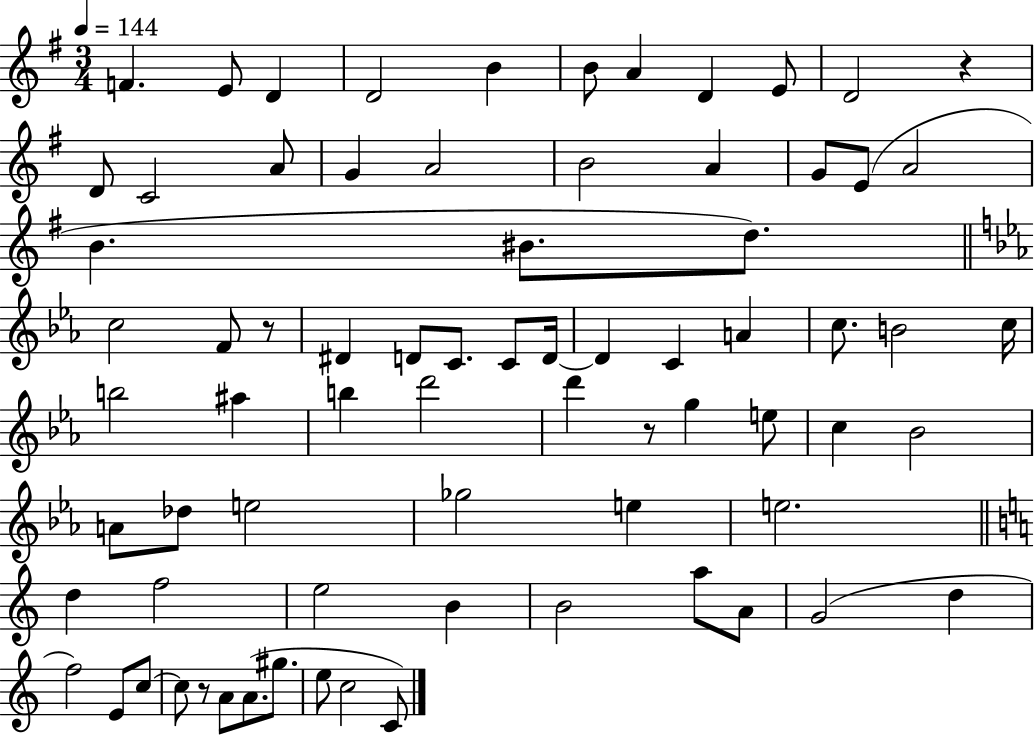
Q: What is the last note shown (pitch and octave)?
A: C4